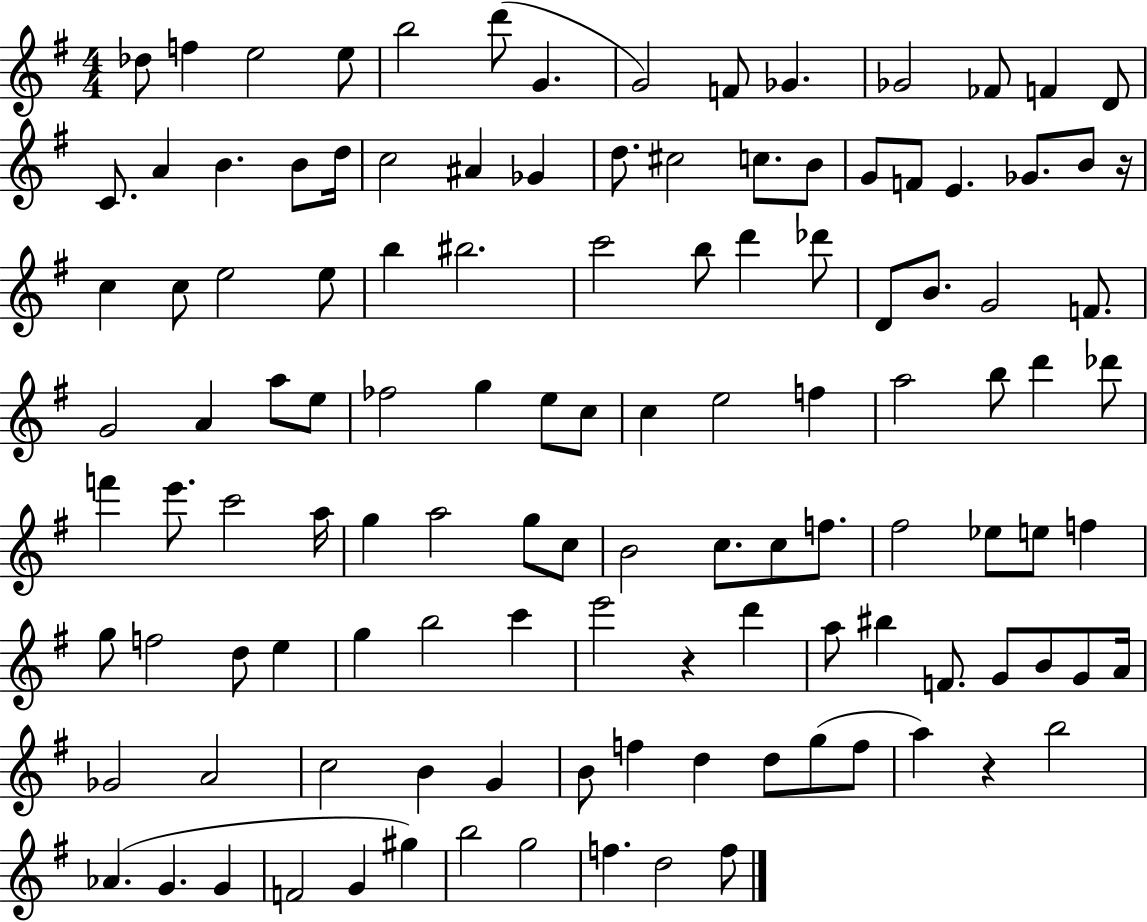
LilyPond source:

{
  \clef treble
  \numericTimeSignature
  \time 4/4
  \key g \major
  des''8 f''4 e''2 e''8 | b''2 d'''8( g'4. | g'2) f'8 ges'4. | ges'2 fes'8 f'4 d'8 | \break c'8. a'4 b'4. b'8 d''16 | c''2 ais'4 ges'4 | d''8. cis''2 c''8. b'8 | g'8 f'8 e'4. ges'8. b'8 r16 | \break c''4 c''8 e''2 e''8 | b''4 bis''2. | c'''2 b''8 d'''4 des'''8 | d'8 b'8. g'2 f'8. | \break g'2 a'4 a''8 e''8 | fes''2 g''4 e''8 c''8 | c''4 e''2 f''4 | a''2 b''8 d'''4 des'''8 | \break f'''4 e'''8. c'''2 a''16 | g''4 a''2 g''8 c''8 | b'2 c''8. c''8 f''8. | fis''2 ees''8 e''8 f''4 | \break g''8 f''2 d''8 e''4 | g''4 b''2 c'''4 | e'''2 r4 d'''4 | a''8 bis''4 f'8. g'8 b'8 g'8 a'16 | \break ges'2 a'2 | c''2 b'4 g'4 | b'8 f''4 d''4 d''8 g''8( f''8 | a''4) r4 b''2 | \break aes'4.( g'4. g'4 | f'2 g'4 gis''4) | b''2 g''2 | f''4. d''2 f''8 | \break \bar "|."
}